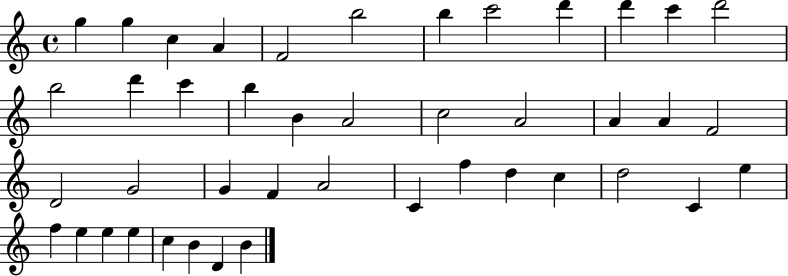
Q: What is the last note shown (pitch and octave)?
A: B4